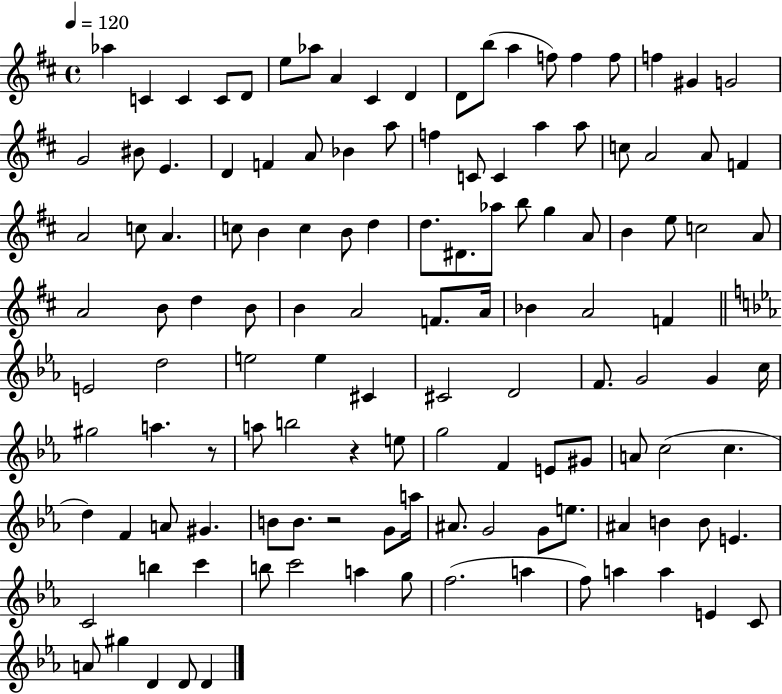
{
  \clef treble
  \time 4/4
  \defaultTimeSignature
  \key d \major
  \tempo 4 = 120
  aes''4 c'4 c'4 c'8 d'8 | e''8 aes''8 a'4 cis'4 d'4 | d'8 b''8( a''4 f''8) f''4 f''8 | f''4 gis'4 g'2 | \break g'2 bis'8 e'4. | d'4 f'4 a'8 bes'4 a''8 | f''4 c'8 c'4 a''4 a''8 | c''8 a'2 a'8 f'4 | \break a'2 c''8 a'4. | c''8 b'4 c''4 b'8 d''4 | d''8. dis'8. aes''8 b''8 g''4 a'8 | b'4 e''8 c''2 a'8 | \break a'2 b'8 d''4 b'8 | b'4 a'2 f'8. a'16 | bes'4 a'2 f'4 | \bar "||" \break \key c \minor e'2 d''2 | e''2 e''4 cis'4 | cis'2 d'2 | f'8. g'2 g'4 c''16 | \break gis''2 a''4. r8 | a''8 b''2 r4 e''8 | g''2 f'4 e'8 gis'8 | a'8 c''2( c''4. | \break d''4) f'4 a'8 gis'4. | b'8 b'8. r2 g'8 a''16 | ais'8. g'2 g'8 e''8. | ais'4 b'4 b'8 e'4. | \break c'2 b''4 c'''4 | b''8 c'''2 a''4 g''8 | f''2.( a''4 | f''8) a''4 a''4 e'4 c'8 | \break a'8 gis''4 d'4 d'8 d'4 | \bar "|."
}